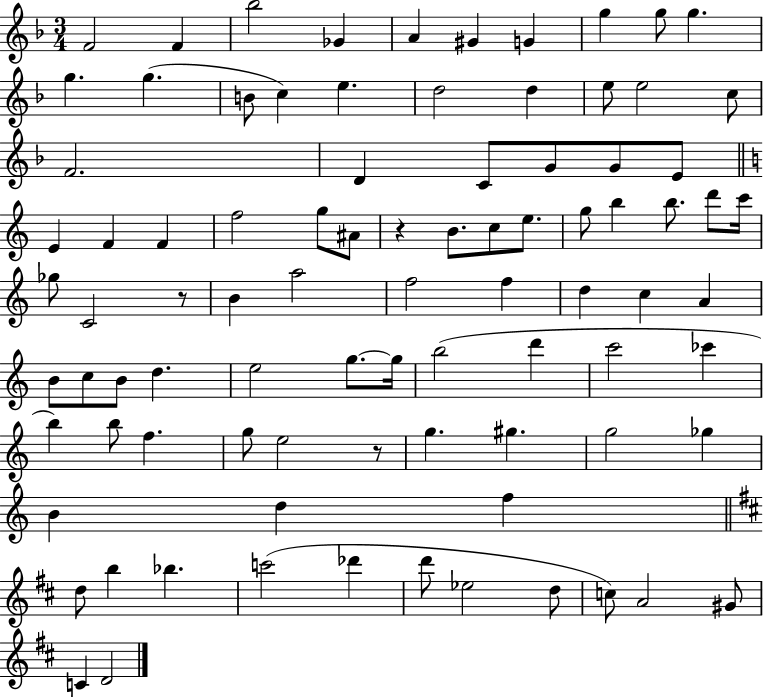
F4/h F4/q Bb5/h Gb4/q A4/q G#4/q G4/q G5/q G5/e G5/q. G5/q. G5/q. B4/e C5/q E5/q. D5/h D5/q E5/e E5/h C5/e F4/h. D4/q C4/e G4/e G4/e E4/e E4/q F4/q F4/q F5/h G5/e A#4/e R/q B4/e. C5/e E5/e. G5/e B5/q B5/e. D6/e C6/s Gb5/e C4/h R/e B4/q A5/h F5/h F5/q D5/q C5/q A4/q B4/e C5/e B4/e D5/q. E5/h G5/e. G5/s B5/h D6/q C6/h Cb6/q B5/q B5/e F5/q. G5/e E5/h R/e G5/q. G#5/q. G5/h Gb5/q B4/q D5/q F5/q D5/e B5/q Bb5/q. C6/h Db6/q D6/e Eb5/h D5/e C5/e A4/h G#4/e C4/q D4/h